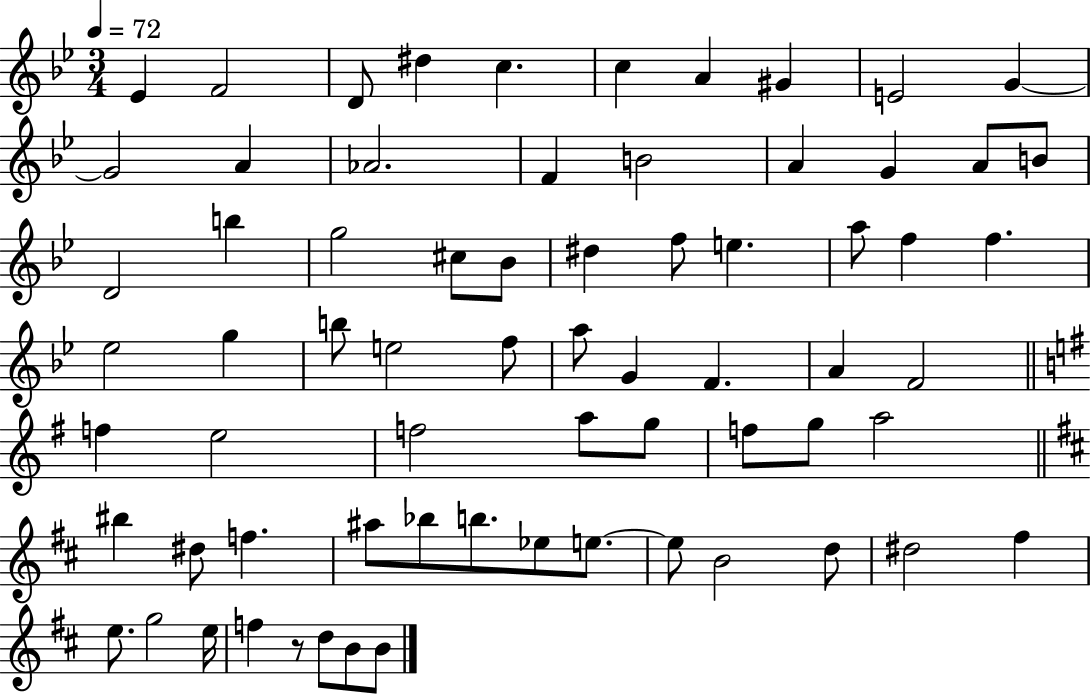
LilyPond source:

{
  \clef treble
  \numericTimeSignature
  \time 3/4
  \key bes \major
  \tempo 4 = 72
  ees'4 f'2 | d'8 dis''4 c''4. | c''4 a'4 gis'4 | e'2 g'4~ | \break g'2 a'4 | aes'2. | f'4 b'2 | a'4 g'4 a'8 b'8 | \break d'2 b''4 | g''2 cis''8 bes'8 | dis''4 f''8 e''4. | a''8 f''4 f''4. | \break ees''2 g''4 | b''8 e''2 f''8 | a''8 g'4 f'4. | a'4 f'2 | \break \bar "||" \break \key e \minor f''4 e''2 | f''2 a''8 g''8 | f''8 g''8 a''2 | \bar "||" \break \key b \minor bis''4 dis''8 f''4. | ais''8 bes''8 b''8. ees''8 e''8.~ | e''8 b'2 d''8 | dis''2 fis''4 | \break e''8. g''2 e''16 | f''4 r8 d''8 b'8 b'8 | \bar "|."
}